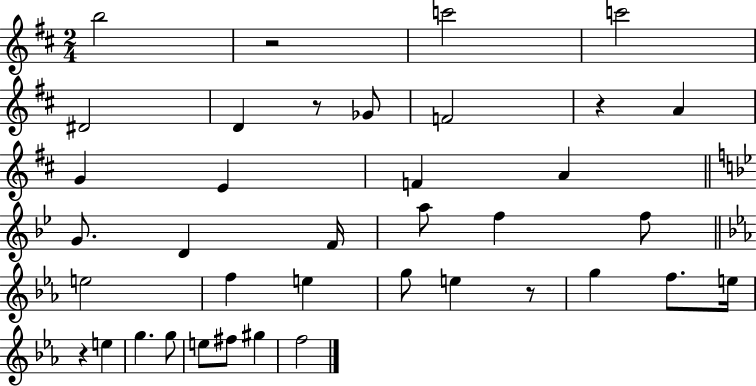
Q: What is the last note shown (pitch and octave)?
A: F5